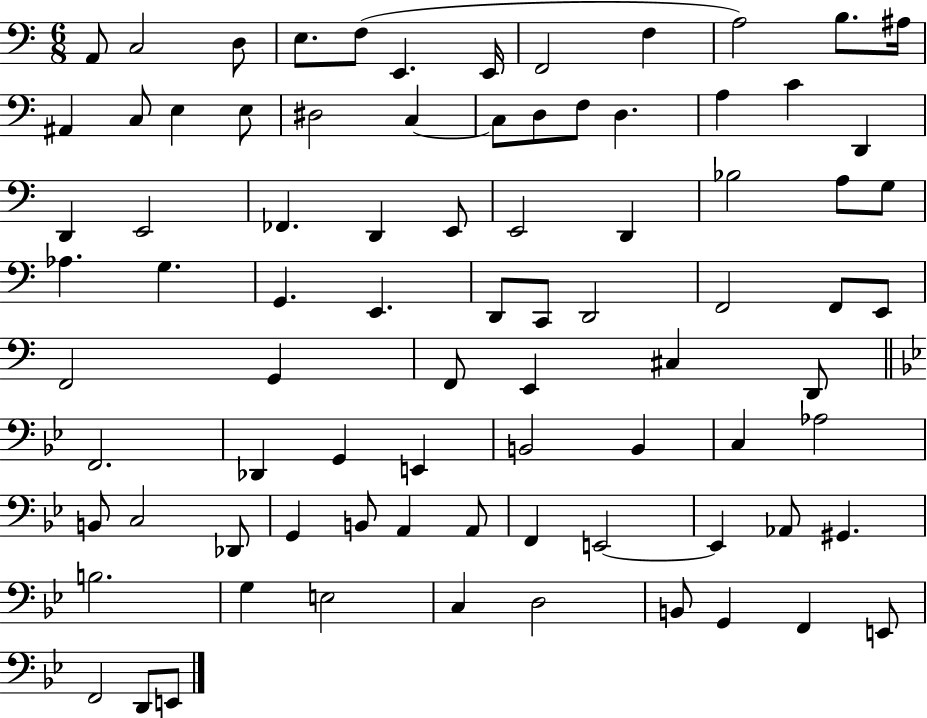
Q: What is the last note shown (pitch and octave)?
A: E2